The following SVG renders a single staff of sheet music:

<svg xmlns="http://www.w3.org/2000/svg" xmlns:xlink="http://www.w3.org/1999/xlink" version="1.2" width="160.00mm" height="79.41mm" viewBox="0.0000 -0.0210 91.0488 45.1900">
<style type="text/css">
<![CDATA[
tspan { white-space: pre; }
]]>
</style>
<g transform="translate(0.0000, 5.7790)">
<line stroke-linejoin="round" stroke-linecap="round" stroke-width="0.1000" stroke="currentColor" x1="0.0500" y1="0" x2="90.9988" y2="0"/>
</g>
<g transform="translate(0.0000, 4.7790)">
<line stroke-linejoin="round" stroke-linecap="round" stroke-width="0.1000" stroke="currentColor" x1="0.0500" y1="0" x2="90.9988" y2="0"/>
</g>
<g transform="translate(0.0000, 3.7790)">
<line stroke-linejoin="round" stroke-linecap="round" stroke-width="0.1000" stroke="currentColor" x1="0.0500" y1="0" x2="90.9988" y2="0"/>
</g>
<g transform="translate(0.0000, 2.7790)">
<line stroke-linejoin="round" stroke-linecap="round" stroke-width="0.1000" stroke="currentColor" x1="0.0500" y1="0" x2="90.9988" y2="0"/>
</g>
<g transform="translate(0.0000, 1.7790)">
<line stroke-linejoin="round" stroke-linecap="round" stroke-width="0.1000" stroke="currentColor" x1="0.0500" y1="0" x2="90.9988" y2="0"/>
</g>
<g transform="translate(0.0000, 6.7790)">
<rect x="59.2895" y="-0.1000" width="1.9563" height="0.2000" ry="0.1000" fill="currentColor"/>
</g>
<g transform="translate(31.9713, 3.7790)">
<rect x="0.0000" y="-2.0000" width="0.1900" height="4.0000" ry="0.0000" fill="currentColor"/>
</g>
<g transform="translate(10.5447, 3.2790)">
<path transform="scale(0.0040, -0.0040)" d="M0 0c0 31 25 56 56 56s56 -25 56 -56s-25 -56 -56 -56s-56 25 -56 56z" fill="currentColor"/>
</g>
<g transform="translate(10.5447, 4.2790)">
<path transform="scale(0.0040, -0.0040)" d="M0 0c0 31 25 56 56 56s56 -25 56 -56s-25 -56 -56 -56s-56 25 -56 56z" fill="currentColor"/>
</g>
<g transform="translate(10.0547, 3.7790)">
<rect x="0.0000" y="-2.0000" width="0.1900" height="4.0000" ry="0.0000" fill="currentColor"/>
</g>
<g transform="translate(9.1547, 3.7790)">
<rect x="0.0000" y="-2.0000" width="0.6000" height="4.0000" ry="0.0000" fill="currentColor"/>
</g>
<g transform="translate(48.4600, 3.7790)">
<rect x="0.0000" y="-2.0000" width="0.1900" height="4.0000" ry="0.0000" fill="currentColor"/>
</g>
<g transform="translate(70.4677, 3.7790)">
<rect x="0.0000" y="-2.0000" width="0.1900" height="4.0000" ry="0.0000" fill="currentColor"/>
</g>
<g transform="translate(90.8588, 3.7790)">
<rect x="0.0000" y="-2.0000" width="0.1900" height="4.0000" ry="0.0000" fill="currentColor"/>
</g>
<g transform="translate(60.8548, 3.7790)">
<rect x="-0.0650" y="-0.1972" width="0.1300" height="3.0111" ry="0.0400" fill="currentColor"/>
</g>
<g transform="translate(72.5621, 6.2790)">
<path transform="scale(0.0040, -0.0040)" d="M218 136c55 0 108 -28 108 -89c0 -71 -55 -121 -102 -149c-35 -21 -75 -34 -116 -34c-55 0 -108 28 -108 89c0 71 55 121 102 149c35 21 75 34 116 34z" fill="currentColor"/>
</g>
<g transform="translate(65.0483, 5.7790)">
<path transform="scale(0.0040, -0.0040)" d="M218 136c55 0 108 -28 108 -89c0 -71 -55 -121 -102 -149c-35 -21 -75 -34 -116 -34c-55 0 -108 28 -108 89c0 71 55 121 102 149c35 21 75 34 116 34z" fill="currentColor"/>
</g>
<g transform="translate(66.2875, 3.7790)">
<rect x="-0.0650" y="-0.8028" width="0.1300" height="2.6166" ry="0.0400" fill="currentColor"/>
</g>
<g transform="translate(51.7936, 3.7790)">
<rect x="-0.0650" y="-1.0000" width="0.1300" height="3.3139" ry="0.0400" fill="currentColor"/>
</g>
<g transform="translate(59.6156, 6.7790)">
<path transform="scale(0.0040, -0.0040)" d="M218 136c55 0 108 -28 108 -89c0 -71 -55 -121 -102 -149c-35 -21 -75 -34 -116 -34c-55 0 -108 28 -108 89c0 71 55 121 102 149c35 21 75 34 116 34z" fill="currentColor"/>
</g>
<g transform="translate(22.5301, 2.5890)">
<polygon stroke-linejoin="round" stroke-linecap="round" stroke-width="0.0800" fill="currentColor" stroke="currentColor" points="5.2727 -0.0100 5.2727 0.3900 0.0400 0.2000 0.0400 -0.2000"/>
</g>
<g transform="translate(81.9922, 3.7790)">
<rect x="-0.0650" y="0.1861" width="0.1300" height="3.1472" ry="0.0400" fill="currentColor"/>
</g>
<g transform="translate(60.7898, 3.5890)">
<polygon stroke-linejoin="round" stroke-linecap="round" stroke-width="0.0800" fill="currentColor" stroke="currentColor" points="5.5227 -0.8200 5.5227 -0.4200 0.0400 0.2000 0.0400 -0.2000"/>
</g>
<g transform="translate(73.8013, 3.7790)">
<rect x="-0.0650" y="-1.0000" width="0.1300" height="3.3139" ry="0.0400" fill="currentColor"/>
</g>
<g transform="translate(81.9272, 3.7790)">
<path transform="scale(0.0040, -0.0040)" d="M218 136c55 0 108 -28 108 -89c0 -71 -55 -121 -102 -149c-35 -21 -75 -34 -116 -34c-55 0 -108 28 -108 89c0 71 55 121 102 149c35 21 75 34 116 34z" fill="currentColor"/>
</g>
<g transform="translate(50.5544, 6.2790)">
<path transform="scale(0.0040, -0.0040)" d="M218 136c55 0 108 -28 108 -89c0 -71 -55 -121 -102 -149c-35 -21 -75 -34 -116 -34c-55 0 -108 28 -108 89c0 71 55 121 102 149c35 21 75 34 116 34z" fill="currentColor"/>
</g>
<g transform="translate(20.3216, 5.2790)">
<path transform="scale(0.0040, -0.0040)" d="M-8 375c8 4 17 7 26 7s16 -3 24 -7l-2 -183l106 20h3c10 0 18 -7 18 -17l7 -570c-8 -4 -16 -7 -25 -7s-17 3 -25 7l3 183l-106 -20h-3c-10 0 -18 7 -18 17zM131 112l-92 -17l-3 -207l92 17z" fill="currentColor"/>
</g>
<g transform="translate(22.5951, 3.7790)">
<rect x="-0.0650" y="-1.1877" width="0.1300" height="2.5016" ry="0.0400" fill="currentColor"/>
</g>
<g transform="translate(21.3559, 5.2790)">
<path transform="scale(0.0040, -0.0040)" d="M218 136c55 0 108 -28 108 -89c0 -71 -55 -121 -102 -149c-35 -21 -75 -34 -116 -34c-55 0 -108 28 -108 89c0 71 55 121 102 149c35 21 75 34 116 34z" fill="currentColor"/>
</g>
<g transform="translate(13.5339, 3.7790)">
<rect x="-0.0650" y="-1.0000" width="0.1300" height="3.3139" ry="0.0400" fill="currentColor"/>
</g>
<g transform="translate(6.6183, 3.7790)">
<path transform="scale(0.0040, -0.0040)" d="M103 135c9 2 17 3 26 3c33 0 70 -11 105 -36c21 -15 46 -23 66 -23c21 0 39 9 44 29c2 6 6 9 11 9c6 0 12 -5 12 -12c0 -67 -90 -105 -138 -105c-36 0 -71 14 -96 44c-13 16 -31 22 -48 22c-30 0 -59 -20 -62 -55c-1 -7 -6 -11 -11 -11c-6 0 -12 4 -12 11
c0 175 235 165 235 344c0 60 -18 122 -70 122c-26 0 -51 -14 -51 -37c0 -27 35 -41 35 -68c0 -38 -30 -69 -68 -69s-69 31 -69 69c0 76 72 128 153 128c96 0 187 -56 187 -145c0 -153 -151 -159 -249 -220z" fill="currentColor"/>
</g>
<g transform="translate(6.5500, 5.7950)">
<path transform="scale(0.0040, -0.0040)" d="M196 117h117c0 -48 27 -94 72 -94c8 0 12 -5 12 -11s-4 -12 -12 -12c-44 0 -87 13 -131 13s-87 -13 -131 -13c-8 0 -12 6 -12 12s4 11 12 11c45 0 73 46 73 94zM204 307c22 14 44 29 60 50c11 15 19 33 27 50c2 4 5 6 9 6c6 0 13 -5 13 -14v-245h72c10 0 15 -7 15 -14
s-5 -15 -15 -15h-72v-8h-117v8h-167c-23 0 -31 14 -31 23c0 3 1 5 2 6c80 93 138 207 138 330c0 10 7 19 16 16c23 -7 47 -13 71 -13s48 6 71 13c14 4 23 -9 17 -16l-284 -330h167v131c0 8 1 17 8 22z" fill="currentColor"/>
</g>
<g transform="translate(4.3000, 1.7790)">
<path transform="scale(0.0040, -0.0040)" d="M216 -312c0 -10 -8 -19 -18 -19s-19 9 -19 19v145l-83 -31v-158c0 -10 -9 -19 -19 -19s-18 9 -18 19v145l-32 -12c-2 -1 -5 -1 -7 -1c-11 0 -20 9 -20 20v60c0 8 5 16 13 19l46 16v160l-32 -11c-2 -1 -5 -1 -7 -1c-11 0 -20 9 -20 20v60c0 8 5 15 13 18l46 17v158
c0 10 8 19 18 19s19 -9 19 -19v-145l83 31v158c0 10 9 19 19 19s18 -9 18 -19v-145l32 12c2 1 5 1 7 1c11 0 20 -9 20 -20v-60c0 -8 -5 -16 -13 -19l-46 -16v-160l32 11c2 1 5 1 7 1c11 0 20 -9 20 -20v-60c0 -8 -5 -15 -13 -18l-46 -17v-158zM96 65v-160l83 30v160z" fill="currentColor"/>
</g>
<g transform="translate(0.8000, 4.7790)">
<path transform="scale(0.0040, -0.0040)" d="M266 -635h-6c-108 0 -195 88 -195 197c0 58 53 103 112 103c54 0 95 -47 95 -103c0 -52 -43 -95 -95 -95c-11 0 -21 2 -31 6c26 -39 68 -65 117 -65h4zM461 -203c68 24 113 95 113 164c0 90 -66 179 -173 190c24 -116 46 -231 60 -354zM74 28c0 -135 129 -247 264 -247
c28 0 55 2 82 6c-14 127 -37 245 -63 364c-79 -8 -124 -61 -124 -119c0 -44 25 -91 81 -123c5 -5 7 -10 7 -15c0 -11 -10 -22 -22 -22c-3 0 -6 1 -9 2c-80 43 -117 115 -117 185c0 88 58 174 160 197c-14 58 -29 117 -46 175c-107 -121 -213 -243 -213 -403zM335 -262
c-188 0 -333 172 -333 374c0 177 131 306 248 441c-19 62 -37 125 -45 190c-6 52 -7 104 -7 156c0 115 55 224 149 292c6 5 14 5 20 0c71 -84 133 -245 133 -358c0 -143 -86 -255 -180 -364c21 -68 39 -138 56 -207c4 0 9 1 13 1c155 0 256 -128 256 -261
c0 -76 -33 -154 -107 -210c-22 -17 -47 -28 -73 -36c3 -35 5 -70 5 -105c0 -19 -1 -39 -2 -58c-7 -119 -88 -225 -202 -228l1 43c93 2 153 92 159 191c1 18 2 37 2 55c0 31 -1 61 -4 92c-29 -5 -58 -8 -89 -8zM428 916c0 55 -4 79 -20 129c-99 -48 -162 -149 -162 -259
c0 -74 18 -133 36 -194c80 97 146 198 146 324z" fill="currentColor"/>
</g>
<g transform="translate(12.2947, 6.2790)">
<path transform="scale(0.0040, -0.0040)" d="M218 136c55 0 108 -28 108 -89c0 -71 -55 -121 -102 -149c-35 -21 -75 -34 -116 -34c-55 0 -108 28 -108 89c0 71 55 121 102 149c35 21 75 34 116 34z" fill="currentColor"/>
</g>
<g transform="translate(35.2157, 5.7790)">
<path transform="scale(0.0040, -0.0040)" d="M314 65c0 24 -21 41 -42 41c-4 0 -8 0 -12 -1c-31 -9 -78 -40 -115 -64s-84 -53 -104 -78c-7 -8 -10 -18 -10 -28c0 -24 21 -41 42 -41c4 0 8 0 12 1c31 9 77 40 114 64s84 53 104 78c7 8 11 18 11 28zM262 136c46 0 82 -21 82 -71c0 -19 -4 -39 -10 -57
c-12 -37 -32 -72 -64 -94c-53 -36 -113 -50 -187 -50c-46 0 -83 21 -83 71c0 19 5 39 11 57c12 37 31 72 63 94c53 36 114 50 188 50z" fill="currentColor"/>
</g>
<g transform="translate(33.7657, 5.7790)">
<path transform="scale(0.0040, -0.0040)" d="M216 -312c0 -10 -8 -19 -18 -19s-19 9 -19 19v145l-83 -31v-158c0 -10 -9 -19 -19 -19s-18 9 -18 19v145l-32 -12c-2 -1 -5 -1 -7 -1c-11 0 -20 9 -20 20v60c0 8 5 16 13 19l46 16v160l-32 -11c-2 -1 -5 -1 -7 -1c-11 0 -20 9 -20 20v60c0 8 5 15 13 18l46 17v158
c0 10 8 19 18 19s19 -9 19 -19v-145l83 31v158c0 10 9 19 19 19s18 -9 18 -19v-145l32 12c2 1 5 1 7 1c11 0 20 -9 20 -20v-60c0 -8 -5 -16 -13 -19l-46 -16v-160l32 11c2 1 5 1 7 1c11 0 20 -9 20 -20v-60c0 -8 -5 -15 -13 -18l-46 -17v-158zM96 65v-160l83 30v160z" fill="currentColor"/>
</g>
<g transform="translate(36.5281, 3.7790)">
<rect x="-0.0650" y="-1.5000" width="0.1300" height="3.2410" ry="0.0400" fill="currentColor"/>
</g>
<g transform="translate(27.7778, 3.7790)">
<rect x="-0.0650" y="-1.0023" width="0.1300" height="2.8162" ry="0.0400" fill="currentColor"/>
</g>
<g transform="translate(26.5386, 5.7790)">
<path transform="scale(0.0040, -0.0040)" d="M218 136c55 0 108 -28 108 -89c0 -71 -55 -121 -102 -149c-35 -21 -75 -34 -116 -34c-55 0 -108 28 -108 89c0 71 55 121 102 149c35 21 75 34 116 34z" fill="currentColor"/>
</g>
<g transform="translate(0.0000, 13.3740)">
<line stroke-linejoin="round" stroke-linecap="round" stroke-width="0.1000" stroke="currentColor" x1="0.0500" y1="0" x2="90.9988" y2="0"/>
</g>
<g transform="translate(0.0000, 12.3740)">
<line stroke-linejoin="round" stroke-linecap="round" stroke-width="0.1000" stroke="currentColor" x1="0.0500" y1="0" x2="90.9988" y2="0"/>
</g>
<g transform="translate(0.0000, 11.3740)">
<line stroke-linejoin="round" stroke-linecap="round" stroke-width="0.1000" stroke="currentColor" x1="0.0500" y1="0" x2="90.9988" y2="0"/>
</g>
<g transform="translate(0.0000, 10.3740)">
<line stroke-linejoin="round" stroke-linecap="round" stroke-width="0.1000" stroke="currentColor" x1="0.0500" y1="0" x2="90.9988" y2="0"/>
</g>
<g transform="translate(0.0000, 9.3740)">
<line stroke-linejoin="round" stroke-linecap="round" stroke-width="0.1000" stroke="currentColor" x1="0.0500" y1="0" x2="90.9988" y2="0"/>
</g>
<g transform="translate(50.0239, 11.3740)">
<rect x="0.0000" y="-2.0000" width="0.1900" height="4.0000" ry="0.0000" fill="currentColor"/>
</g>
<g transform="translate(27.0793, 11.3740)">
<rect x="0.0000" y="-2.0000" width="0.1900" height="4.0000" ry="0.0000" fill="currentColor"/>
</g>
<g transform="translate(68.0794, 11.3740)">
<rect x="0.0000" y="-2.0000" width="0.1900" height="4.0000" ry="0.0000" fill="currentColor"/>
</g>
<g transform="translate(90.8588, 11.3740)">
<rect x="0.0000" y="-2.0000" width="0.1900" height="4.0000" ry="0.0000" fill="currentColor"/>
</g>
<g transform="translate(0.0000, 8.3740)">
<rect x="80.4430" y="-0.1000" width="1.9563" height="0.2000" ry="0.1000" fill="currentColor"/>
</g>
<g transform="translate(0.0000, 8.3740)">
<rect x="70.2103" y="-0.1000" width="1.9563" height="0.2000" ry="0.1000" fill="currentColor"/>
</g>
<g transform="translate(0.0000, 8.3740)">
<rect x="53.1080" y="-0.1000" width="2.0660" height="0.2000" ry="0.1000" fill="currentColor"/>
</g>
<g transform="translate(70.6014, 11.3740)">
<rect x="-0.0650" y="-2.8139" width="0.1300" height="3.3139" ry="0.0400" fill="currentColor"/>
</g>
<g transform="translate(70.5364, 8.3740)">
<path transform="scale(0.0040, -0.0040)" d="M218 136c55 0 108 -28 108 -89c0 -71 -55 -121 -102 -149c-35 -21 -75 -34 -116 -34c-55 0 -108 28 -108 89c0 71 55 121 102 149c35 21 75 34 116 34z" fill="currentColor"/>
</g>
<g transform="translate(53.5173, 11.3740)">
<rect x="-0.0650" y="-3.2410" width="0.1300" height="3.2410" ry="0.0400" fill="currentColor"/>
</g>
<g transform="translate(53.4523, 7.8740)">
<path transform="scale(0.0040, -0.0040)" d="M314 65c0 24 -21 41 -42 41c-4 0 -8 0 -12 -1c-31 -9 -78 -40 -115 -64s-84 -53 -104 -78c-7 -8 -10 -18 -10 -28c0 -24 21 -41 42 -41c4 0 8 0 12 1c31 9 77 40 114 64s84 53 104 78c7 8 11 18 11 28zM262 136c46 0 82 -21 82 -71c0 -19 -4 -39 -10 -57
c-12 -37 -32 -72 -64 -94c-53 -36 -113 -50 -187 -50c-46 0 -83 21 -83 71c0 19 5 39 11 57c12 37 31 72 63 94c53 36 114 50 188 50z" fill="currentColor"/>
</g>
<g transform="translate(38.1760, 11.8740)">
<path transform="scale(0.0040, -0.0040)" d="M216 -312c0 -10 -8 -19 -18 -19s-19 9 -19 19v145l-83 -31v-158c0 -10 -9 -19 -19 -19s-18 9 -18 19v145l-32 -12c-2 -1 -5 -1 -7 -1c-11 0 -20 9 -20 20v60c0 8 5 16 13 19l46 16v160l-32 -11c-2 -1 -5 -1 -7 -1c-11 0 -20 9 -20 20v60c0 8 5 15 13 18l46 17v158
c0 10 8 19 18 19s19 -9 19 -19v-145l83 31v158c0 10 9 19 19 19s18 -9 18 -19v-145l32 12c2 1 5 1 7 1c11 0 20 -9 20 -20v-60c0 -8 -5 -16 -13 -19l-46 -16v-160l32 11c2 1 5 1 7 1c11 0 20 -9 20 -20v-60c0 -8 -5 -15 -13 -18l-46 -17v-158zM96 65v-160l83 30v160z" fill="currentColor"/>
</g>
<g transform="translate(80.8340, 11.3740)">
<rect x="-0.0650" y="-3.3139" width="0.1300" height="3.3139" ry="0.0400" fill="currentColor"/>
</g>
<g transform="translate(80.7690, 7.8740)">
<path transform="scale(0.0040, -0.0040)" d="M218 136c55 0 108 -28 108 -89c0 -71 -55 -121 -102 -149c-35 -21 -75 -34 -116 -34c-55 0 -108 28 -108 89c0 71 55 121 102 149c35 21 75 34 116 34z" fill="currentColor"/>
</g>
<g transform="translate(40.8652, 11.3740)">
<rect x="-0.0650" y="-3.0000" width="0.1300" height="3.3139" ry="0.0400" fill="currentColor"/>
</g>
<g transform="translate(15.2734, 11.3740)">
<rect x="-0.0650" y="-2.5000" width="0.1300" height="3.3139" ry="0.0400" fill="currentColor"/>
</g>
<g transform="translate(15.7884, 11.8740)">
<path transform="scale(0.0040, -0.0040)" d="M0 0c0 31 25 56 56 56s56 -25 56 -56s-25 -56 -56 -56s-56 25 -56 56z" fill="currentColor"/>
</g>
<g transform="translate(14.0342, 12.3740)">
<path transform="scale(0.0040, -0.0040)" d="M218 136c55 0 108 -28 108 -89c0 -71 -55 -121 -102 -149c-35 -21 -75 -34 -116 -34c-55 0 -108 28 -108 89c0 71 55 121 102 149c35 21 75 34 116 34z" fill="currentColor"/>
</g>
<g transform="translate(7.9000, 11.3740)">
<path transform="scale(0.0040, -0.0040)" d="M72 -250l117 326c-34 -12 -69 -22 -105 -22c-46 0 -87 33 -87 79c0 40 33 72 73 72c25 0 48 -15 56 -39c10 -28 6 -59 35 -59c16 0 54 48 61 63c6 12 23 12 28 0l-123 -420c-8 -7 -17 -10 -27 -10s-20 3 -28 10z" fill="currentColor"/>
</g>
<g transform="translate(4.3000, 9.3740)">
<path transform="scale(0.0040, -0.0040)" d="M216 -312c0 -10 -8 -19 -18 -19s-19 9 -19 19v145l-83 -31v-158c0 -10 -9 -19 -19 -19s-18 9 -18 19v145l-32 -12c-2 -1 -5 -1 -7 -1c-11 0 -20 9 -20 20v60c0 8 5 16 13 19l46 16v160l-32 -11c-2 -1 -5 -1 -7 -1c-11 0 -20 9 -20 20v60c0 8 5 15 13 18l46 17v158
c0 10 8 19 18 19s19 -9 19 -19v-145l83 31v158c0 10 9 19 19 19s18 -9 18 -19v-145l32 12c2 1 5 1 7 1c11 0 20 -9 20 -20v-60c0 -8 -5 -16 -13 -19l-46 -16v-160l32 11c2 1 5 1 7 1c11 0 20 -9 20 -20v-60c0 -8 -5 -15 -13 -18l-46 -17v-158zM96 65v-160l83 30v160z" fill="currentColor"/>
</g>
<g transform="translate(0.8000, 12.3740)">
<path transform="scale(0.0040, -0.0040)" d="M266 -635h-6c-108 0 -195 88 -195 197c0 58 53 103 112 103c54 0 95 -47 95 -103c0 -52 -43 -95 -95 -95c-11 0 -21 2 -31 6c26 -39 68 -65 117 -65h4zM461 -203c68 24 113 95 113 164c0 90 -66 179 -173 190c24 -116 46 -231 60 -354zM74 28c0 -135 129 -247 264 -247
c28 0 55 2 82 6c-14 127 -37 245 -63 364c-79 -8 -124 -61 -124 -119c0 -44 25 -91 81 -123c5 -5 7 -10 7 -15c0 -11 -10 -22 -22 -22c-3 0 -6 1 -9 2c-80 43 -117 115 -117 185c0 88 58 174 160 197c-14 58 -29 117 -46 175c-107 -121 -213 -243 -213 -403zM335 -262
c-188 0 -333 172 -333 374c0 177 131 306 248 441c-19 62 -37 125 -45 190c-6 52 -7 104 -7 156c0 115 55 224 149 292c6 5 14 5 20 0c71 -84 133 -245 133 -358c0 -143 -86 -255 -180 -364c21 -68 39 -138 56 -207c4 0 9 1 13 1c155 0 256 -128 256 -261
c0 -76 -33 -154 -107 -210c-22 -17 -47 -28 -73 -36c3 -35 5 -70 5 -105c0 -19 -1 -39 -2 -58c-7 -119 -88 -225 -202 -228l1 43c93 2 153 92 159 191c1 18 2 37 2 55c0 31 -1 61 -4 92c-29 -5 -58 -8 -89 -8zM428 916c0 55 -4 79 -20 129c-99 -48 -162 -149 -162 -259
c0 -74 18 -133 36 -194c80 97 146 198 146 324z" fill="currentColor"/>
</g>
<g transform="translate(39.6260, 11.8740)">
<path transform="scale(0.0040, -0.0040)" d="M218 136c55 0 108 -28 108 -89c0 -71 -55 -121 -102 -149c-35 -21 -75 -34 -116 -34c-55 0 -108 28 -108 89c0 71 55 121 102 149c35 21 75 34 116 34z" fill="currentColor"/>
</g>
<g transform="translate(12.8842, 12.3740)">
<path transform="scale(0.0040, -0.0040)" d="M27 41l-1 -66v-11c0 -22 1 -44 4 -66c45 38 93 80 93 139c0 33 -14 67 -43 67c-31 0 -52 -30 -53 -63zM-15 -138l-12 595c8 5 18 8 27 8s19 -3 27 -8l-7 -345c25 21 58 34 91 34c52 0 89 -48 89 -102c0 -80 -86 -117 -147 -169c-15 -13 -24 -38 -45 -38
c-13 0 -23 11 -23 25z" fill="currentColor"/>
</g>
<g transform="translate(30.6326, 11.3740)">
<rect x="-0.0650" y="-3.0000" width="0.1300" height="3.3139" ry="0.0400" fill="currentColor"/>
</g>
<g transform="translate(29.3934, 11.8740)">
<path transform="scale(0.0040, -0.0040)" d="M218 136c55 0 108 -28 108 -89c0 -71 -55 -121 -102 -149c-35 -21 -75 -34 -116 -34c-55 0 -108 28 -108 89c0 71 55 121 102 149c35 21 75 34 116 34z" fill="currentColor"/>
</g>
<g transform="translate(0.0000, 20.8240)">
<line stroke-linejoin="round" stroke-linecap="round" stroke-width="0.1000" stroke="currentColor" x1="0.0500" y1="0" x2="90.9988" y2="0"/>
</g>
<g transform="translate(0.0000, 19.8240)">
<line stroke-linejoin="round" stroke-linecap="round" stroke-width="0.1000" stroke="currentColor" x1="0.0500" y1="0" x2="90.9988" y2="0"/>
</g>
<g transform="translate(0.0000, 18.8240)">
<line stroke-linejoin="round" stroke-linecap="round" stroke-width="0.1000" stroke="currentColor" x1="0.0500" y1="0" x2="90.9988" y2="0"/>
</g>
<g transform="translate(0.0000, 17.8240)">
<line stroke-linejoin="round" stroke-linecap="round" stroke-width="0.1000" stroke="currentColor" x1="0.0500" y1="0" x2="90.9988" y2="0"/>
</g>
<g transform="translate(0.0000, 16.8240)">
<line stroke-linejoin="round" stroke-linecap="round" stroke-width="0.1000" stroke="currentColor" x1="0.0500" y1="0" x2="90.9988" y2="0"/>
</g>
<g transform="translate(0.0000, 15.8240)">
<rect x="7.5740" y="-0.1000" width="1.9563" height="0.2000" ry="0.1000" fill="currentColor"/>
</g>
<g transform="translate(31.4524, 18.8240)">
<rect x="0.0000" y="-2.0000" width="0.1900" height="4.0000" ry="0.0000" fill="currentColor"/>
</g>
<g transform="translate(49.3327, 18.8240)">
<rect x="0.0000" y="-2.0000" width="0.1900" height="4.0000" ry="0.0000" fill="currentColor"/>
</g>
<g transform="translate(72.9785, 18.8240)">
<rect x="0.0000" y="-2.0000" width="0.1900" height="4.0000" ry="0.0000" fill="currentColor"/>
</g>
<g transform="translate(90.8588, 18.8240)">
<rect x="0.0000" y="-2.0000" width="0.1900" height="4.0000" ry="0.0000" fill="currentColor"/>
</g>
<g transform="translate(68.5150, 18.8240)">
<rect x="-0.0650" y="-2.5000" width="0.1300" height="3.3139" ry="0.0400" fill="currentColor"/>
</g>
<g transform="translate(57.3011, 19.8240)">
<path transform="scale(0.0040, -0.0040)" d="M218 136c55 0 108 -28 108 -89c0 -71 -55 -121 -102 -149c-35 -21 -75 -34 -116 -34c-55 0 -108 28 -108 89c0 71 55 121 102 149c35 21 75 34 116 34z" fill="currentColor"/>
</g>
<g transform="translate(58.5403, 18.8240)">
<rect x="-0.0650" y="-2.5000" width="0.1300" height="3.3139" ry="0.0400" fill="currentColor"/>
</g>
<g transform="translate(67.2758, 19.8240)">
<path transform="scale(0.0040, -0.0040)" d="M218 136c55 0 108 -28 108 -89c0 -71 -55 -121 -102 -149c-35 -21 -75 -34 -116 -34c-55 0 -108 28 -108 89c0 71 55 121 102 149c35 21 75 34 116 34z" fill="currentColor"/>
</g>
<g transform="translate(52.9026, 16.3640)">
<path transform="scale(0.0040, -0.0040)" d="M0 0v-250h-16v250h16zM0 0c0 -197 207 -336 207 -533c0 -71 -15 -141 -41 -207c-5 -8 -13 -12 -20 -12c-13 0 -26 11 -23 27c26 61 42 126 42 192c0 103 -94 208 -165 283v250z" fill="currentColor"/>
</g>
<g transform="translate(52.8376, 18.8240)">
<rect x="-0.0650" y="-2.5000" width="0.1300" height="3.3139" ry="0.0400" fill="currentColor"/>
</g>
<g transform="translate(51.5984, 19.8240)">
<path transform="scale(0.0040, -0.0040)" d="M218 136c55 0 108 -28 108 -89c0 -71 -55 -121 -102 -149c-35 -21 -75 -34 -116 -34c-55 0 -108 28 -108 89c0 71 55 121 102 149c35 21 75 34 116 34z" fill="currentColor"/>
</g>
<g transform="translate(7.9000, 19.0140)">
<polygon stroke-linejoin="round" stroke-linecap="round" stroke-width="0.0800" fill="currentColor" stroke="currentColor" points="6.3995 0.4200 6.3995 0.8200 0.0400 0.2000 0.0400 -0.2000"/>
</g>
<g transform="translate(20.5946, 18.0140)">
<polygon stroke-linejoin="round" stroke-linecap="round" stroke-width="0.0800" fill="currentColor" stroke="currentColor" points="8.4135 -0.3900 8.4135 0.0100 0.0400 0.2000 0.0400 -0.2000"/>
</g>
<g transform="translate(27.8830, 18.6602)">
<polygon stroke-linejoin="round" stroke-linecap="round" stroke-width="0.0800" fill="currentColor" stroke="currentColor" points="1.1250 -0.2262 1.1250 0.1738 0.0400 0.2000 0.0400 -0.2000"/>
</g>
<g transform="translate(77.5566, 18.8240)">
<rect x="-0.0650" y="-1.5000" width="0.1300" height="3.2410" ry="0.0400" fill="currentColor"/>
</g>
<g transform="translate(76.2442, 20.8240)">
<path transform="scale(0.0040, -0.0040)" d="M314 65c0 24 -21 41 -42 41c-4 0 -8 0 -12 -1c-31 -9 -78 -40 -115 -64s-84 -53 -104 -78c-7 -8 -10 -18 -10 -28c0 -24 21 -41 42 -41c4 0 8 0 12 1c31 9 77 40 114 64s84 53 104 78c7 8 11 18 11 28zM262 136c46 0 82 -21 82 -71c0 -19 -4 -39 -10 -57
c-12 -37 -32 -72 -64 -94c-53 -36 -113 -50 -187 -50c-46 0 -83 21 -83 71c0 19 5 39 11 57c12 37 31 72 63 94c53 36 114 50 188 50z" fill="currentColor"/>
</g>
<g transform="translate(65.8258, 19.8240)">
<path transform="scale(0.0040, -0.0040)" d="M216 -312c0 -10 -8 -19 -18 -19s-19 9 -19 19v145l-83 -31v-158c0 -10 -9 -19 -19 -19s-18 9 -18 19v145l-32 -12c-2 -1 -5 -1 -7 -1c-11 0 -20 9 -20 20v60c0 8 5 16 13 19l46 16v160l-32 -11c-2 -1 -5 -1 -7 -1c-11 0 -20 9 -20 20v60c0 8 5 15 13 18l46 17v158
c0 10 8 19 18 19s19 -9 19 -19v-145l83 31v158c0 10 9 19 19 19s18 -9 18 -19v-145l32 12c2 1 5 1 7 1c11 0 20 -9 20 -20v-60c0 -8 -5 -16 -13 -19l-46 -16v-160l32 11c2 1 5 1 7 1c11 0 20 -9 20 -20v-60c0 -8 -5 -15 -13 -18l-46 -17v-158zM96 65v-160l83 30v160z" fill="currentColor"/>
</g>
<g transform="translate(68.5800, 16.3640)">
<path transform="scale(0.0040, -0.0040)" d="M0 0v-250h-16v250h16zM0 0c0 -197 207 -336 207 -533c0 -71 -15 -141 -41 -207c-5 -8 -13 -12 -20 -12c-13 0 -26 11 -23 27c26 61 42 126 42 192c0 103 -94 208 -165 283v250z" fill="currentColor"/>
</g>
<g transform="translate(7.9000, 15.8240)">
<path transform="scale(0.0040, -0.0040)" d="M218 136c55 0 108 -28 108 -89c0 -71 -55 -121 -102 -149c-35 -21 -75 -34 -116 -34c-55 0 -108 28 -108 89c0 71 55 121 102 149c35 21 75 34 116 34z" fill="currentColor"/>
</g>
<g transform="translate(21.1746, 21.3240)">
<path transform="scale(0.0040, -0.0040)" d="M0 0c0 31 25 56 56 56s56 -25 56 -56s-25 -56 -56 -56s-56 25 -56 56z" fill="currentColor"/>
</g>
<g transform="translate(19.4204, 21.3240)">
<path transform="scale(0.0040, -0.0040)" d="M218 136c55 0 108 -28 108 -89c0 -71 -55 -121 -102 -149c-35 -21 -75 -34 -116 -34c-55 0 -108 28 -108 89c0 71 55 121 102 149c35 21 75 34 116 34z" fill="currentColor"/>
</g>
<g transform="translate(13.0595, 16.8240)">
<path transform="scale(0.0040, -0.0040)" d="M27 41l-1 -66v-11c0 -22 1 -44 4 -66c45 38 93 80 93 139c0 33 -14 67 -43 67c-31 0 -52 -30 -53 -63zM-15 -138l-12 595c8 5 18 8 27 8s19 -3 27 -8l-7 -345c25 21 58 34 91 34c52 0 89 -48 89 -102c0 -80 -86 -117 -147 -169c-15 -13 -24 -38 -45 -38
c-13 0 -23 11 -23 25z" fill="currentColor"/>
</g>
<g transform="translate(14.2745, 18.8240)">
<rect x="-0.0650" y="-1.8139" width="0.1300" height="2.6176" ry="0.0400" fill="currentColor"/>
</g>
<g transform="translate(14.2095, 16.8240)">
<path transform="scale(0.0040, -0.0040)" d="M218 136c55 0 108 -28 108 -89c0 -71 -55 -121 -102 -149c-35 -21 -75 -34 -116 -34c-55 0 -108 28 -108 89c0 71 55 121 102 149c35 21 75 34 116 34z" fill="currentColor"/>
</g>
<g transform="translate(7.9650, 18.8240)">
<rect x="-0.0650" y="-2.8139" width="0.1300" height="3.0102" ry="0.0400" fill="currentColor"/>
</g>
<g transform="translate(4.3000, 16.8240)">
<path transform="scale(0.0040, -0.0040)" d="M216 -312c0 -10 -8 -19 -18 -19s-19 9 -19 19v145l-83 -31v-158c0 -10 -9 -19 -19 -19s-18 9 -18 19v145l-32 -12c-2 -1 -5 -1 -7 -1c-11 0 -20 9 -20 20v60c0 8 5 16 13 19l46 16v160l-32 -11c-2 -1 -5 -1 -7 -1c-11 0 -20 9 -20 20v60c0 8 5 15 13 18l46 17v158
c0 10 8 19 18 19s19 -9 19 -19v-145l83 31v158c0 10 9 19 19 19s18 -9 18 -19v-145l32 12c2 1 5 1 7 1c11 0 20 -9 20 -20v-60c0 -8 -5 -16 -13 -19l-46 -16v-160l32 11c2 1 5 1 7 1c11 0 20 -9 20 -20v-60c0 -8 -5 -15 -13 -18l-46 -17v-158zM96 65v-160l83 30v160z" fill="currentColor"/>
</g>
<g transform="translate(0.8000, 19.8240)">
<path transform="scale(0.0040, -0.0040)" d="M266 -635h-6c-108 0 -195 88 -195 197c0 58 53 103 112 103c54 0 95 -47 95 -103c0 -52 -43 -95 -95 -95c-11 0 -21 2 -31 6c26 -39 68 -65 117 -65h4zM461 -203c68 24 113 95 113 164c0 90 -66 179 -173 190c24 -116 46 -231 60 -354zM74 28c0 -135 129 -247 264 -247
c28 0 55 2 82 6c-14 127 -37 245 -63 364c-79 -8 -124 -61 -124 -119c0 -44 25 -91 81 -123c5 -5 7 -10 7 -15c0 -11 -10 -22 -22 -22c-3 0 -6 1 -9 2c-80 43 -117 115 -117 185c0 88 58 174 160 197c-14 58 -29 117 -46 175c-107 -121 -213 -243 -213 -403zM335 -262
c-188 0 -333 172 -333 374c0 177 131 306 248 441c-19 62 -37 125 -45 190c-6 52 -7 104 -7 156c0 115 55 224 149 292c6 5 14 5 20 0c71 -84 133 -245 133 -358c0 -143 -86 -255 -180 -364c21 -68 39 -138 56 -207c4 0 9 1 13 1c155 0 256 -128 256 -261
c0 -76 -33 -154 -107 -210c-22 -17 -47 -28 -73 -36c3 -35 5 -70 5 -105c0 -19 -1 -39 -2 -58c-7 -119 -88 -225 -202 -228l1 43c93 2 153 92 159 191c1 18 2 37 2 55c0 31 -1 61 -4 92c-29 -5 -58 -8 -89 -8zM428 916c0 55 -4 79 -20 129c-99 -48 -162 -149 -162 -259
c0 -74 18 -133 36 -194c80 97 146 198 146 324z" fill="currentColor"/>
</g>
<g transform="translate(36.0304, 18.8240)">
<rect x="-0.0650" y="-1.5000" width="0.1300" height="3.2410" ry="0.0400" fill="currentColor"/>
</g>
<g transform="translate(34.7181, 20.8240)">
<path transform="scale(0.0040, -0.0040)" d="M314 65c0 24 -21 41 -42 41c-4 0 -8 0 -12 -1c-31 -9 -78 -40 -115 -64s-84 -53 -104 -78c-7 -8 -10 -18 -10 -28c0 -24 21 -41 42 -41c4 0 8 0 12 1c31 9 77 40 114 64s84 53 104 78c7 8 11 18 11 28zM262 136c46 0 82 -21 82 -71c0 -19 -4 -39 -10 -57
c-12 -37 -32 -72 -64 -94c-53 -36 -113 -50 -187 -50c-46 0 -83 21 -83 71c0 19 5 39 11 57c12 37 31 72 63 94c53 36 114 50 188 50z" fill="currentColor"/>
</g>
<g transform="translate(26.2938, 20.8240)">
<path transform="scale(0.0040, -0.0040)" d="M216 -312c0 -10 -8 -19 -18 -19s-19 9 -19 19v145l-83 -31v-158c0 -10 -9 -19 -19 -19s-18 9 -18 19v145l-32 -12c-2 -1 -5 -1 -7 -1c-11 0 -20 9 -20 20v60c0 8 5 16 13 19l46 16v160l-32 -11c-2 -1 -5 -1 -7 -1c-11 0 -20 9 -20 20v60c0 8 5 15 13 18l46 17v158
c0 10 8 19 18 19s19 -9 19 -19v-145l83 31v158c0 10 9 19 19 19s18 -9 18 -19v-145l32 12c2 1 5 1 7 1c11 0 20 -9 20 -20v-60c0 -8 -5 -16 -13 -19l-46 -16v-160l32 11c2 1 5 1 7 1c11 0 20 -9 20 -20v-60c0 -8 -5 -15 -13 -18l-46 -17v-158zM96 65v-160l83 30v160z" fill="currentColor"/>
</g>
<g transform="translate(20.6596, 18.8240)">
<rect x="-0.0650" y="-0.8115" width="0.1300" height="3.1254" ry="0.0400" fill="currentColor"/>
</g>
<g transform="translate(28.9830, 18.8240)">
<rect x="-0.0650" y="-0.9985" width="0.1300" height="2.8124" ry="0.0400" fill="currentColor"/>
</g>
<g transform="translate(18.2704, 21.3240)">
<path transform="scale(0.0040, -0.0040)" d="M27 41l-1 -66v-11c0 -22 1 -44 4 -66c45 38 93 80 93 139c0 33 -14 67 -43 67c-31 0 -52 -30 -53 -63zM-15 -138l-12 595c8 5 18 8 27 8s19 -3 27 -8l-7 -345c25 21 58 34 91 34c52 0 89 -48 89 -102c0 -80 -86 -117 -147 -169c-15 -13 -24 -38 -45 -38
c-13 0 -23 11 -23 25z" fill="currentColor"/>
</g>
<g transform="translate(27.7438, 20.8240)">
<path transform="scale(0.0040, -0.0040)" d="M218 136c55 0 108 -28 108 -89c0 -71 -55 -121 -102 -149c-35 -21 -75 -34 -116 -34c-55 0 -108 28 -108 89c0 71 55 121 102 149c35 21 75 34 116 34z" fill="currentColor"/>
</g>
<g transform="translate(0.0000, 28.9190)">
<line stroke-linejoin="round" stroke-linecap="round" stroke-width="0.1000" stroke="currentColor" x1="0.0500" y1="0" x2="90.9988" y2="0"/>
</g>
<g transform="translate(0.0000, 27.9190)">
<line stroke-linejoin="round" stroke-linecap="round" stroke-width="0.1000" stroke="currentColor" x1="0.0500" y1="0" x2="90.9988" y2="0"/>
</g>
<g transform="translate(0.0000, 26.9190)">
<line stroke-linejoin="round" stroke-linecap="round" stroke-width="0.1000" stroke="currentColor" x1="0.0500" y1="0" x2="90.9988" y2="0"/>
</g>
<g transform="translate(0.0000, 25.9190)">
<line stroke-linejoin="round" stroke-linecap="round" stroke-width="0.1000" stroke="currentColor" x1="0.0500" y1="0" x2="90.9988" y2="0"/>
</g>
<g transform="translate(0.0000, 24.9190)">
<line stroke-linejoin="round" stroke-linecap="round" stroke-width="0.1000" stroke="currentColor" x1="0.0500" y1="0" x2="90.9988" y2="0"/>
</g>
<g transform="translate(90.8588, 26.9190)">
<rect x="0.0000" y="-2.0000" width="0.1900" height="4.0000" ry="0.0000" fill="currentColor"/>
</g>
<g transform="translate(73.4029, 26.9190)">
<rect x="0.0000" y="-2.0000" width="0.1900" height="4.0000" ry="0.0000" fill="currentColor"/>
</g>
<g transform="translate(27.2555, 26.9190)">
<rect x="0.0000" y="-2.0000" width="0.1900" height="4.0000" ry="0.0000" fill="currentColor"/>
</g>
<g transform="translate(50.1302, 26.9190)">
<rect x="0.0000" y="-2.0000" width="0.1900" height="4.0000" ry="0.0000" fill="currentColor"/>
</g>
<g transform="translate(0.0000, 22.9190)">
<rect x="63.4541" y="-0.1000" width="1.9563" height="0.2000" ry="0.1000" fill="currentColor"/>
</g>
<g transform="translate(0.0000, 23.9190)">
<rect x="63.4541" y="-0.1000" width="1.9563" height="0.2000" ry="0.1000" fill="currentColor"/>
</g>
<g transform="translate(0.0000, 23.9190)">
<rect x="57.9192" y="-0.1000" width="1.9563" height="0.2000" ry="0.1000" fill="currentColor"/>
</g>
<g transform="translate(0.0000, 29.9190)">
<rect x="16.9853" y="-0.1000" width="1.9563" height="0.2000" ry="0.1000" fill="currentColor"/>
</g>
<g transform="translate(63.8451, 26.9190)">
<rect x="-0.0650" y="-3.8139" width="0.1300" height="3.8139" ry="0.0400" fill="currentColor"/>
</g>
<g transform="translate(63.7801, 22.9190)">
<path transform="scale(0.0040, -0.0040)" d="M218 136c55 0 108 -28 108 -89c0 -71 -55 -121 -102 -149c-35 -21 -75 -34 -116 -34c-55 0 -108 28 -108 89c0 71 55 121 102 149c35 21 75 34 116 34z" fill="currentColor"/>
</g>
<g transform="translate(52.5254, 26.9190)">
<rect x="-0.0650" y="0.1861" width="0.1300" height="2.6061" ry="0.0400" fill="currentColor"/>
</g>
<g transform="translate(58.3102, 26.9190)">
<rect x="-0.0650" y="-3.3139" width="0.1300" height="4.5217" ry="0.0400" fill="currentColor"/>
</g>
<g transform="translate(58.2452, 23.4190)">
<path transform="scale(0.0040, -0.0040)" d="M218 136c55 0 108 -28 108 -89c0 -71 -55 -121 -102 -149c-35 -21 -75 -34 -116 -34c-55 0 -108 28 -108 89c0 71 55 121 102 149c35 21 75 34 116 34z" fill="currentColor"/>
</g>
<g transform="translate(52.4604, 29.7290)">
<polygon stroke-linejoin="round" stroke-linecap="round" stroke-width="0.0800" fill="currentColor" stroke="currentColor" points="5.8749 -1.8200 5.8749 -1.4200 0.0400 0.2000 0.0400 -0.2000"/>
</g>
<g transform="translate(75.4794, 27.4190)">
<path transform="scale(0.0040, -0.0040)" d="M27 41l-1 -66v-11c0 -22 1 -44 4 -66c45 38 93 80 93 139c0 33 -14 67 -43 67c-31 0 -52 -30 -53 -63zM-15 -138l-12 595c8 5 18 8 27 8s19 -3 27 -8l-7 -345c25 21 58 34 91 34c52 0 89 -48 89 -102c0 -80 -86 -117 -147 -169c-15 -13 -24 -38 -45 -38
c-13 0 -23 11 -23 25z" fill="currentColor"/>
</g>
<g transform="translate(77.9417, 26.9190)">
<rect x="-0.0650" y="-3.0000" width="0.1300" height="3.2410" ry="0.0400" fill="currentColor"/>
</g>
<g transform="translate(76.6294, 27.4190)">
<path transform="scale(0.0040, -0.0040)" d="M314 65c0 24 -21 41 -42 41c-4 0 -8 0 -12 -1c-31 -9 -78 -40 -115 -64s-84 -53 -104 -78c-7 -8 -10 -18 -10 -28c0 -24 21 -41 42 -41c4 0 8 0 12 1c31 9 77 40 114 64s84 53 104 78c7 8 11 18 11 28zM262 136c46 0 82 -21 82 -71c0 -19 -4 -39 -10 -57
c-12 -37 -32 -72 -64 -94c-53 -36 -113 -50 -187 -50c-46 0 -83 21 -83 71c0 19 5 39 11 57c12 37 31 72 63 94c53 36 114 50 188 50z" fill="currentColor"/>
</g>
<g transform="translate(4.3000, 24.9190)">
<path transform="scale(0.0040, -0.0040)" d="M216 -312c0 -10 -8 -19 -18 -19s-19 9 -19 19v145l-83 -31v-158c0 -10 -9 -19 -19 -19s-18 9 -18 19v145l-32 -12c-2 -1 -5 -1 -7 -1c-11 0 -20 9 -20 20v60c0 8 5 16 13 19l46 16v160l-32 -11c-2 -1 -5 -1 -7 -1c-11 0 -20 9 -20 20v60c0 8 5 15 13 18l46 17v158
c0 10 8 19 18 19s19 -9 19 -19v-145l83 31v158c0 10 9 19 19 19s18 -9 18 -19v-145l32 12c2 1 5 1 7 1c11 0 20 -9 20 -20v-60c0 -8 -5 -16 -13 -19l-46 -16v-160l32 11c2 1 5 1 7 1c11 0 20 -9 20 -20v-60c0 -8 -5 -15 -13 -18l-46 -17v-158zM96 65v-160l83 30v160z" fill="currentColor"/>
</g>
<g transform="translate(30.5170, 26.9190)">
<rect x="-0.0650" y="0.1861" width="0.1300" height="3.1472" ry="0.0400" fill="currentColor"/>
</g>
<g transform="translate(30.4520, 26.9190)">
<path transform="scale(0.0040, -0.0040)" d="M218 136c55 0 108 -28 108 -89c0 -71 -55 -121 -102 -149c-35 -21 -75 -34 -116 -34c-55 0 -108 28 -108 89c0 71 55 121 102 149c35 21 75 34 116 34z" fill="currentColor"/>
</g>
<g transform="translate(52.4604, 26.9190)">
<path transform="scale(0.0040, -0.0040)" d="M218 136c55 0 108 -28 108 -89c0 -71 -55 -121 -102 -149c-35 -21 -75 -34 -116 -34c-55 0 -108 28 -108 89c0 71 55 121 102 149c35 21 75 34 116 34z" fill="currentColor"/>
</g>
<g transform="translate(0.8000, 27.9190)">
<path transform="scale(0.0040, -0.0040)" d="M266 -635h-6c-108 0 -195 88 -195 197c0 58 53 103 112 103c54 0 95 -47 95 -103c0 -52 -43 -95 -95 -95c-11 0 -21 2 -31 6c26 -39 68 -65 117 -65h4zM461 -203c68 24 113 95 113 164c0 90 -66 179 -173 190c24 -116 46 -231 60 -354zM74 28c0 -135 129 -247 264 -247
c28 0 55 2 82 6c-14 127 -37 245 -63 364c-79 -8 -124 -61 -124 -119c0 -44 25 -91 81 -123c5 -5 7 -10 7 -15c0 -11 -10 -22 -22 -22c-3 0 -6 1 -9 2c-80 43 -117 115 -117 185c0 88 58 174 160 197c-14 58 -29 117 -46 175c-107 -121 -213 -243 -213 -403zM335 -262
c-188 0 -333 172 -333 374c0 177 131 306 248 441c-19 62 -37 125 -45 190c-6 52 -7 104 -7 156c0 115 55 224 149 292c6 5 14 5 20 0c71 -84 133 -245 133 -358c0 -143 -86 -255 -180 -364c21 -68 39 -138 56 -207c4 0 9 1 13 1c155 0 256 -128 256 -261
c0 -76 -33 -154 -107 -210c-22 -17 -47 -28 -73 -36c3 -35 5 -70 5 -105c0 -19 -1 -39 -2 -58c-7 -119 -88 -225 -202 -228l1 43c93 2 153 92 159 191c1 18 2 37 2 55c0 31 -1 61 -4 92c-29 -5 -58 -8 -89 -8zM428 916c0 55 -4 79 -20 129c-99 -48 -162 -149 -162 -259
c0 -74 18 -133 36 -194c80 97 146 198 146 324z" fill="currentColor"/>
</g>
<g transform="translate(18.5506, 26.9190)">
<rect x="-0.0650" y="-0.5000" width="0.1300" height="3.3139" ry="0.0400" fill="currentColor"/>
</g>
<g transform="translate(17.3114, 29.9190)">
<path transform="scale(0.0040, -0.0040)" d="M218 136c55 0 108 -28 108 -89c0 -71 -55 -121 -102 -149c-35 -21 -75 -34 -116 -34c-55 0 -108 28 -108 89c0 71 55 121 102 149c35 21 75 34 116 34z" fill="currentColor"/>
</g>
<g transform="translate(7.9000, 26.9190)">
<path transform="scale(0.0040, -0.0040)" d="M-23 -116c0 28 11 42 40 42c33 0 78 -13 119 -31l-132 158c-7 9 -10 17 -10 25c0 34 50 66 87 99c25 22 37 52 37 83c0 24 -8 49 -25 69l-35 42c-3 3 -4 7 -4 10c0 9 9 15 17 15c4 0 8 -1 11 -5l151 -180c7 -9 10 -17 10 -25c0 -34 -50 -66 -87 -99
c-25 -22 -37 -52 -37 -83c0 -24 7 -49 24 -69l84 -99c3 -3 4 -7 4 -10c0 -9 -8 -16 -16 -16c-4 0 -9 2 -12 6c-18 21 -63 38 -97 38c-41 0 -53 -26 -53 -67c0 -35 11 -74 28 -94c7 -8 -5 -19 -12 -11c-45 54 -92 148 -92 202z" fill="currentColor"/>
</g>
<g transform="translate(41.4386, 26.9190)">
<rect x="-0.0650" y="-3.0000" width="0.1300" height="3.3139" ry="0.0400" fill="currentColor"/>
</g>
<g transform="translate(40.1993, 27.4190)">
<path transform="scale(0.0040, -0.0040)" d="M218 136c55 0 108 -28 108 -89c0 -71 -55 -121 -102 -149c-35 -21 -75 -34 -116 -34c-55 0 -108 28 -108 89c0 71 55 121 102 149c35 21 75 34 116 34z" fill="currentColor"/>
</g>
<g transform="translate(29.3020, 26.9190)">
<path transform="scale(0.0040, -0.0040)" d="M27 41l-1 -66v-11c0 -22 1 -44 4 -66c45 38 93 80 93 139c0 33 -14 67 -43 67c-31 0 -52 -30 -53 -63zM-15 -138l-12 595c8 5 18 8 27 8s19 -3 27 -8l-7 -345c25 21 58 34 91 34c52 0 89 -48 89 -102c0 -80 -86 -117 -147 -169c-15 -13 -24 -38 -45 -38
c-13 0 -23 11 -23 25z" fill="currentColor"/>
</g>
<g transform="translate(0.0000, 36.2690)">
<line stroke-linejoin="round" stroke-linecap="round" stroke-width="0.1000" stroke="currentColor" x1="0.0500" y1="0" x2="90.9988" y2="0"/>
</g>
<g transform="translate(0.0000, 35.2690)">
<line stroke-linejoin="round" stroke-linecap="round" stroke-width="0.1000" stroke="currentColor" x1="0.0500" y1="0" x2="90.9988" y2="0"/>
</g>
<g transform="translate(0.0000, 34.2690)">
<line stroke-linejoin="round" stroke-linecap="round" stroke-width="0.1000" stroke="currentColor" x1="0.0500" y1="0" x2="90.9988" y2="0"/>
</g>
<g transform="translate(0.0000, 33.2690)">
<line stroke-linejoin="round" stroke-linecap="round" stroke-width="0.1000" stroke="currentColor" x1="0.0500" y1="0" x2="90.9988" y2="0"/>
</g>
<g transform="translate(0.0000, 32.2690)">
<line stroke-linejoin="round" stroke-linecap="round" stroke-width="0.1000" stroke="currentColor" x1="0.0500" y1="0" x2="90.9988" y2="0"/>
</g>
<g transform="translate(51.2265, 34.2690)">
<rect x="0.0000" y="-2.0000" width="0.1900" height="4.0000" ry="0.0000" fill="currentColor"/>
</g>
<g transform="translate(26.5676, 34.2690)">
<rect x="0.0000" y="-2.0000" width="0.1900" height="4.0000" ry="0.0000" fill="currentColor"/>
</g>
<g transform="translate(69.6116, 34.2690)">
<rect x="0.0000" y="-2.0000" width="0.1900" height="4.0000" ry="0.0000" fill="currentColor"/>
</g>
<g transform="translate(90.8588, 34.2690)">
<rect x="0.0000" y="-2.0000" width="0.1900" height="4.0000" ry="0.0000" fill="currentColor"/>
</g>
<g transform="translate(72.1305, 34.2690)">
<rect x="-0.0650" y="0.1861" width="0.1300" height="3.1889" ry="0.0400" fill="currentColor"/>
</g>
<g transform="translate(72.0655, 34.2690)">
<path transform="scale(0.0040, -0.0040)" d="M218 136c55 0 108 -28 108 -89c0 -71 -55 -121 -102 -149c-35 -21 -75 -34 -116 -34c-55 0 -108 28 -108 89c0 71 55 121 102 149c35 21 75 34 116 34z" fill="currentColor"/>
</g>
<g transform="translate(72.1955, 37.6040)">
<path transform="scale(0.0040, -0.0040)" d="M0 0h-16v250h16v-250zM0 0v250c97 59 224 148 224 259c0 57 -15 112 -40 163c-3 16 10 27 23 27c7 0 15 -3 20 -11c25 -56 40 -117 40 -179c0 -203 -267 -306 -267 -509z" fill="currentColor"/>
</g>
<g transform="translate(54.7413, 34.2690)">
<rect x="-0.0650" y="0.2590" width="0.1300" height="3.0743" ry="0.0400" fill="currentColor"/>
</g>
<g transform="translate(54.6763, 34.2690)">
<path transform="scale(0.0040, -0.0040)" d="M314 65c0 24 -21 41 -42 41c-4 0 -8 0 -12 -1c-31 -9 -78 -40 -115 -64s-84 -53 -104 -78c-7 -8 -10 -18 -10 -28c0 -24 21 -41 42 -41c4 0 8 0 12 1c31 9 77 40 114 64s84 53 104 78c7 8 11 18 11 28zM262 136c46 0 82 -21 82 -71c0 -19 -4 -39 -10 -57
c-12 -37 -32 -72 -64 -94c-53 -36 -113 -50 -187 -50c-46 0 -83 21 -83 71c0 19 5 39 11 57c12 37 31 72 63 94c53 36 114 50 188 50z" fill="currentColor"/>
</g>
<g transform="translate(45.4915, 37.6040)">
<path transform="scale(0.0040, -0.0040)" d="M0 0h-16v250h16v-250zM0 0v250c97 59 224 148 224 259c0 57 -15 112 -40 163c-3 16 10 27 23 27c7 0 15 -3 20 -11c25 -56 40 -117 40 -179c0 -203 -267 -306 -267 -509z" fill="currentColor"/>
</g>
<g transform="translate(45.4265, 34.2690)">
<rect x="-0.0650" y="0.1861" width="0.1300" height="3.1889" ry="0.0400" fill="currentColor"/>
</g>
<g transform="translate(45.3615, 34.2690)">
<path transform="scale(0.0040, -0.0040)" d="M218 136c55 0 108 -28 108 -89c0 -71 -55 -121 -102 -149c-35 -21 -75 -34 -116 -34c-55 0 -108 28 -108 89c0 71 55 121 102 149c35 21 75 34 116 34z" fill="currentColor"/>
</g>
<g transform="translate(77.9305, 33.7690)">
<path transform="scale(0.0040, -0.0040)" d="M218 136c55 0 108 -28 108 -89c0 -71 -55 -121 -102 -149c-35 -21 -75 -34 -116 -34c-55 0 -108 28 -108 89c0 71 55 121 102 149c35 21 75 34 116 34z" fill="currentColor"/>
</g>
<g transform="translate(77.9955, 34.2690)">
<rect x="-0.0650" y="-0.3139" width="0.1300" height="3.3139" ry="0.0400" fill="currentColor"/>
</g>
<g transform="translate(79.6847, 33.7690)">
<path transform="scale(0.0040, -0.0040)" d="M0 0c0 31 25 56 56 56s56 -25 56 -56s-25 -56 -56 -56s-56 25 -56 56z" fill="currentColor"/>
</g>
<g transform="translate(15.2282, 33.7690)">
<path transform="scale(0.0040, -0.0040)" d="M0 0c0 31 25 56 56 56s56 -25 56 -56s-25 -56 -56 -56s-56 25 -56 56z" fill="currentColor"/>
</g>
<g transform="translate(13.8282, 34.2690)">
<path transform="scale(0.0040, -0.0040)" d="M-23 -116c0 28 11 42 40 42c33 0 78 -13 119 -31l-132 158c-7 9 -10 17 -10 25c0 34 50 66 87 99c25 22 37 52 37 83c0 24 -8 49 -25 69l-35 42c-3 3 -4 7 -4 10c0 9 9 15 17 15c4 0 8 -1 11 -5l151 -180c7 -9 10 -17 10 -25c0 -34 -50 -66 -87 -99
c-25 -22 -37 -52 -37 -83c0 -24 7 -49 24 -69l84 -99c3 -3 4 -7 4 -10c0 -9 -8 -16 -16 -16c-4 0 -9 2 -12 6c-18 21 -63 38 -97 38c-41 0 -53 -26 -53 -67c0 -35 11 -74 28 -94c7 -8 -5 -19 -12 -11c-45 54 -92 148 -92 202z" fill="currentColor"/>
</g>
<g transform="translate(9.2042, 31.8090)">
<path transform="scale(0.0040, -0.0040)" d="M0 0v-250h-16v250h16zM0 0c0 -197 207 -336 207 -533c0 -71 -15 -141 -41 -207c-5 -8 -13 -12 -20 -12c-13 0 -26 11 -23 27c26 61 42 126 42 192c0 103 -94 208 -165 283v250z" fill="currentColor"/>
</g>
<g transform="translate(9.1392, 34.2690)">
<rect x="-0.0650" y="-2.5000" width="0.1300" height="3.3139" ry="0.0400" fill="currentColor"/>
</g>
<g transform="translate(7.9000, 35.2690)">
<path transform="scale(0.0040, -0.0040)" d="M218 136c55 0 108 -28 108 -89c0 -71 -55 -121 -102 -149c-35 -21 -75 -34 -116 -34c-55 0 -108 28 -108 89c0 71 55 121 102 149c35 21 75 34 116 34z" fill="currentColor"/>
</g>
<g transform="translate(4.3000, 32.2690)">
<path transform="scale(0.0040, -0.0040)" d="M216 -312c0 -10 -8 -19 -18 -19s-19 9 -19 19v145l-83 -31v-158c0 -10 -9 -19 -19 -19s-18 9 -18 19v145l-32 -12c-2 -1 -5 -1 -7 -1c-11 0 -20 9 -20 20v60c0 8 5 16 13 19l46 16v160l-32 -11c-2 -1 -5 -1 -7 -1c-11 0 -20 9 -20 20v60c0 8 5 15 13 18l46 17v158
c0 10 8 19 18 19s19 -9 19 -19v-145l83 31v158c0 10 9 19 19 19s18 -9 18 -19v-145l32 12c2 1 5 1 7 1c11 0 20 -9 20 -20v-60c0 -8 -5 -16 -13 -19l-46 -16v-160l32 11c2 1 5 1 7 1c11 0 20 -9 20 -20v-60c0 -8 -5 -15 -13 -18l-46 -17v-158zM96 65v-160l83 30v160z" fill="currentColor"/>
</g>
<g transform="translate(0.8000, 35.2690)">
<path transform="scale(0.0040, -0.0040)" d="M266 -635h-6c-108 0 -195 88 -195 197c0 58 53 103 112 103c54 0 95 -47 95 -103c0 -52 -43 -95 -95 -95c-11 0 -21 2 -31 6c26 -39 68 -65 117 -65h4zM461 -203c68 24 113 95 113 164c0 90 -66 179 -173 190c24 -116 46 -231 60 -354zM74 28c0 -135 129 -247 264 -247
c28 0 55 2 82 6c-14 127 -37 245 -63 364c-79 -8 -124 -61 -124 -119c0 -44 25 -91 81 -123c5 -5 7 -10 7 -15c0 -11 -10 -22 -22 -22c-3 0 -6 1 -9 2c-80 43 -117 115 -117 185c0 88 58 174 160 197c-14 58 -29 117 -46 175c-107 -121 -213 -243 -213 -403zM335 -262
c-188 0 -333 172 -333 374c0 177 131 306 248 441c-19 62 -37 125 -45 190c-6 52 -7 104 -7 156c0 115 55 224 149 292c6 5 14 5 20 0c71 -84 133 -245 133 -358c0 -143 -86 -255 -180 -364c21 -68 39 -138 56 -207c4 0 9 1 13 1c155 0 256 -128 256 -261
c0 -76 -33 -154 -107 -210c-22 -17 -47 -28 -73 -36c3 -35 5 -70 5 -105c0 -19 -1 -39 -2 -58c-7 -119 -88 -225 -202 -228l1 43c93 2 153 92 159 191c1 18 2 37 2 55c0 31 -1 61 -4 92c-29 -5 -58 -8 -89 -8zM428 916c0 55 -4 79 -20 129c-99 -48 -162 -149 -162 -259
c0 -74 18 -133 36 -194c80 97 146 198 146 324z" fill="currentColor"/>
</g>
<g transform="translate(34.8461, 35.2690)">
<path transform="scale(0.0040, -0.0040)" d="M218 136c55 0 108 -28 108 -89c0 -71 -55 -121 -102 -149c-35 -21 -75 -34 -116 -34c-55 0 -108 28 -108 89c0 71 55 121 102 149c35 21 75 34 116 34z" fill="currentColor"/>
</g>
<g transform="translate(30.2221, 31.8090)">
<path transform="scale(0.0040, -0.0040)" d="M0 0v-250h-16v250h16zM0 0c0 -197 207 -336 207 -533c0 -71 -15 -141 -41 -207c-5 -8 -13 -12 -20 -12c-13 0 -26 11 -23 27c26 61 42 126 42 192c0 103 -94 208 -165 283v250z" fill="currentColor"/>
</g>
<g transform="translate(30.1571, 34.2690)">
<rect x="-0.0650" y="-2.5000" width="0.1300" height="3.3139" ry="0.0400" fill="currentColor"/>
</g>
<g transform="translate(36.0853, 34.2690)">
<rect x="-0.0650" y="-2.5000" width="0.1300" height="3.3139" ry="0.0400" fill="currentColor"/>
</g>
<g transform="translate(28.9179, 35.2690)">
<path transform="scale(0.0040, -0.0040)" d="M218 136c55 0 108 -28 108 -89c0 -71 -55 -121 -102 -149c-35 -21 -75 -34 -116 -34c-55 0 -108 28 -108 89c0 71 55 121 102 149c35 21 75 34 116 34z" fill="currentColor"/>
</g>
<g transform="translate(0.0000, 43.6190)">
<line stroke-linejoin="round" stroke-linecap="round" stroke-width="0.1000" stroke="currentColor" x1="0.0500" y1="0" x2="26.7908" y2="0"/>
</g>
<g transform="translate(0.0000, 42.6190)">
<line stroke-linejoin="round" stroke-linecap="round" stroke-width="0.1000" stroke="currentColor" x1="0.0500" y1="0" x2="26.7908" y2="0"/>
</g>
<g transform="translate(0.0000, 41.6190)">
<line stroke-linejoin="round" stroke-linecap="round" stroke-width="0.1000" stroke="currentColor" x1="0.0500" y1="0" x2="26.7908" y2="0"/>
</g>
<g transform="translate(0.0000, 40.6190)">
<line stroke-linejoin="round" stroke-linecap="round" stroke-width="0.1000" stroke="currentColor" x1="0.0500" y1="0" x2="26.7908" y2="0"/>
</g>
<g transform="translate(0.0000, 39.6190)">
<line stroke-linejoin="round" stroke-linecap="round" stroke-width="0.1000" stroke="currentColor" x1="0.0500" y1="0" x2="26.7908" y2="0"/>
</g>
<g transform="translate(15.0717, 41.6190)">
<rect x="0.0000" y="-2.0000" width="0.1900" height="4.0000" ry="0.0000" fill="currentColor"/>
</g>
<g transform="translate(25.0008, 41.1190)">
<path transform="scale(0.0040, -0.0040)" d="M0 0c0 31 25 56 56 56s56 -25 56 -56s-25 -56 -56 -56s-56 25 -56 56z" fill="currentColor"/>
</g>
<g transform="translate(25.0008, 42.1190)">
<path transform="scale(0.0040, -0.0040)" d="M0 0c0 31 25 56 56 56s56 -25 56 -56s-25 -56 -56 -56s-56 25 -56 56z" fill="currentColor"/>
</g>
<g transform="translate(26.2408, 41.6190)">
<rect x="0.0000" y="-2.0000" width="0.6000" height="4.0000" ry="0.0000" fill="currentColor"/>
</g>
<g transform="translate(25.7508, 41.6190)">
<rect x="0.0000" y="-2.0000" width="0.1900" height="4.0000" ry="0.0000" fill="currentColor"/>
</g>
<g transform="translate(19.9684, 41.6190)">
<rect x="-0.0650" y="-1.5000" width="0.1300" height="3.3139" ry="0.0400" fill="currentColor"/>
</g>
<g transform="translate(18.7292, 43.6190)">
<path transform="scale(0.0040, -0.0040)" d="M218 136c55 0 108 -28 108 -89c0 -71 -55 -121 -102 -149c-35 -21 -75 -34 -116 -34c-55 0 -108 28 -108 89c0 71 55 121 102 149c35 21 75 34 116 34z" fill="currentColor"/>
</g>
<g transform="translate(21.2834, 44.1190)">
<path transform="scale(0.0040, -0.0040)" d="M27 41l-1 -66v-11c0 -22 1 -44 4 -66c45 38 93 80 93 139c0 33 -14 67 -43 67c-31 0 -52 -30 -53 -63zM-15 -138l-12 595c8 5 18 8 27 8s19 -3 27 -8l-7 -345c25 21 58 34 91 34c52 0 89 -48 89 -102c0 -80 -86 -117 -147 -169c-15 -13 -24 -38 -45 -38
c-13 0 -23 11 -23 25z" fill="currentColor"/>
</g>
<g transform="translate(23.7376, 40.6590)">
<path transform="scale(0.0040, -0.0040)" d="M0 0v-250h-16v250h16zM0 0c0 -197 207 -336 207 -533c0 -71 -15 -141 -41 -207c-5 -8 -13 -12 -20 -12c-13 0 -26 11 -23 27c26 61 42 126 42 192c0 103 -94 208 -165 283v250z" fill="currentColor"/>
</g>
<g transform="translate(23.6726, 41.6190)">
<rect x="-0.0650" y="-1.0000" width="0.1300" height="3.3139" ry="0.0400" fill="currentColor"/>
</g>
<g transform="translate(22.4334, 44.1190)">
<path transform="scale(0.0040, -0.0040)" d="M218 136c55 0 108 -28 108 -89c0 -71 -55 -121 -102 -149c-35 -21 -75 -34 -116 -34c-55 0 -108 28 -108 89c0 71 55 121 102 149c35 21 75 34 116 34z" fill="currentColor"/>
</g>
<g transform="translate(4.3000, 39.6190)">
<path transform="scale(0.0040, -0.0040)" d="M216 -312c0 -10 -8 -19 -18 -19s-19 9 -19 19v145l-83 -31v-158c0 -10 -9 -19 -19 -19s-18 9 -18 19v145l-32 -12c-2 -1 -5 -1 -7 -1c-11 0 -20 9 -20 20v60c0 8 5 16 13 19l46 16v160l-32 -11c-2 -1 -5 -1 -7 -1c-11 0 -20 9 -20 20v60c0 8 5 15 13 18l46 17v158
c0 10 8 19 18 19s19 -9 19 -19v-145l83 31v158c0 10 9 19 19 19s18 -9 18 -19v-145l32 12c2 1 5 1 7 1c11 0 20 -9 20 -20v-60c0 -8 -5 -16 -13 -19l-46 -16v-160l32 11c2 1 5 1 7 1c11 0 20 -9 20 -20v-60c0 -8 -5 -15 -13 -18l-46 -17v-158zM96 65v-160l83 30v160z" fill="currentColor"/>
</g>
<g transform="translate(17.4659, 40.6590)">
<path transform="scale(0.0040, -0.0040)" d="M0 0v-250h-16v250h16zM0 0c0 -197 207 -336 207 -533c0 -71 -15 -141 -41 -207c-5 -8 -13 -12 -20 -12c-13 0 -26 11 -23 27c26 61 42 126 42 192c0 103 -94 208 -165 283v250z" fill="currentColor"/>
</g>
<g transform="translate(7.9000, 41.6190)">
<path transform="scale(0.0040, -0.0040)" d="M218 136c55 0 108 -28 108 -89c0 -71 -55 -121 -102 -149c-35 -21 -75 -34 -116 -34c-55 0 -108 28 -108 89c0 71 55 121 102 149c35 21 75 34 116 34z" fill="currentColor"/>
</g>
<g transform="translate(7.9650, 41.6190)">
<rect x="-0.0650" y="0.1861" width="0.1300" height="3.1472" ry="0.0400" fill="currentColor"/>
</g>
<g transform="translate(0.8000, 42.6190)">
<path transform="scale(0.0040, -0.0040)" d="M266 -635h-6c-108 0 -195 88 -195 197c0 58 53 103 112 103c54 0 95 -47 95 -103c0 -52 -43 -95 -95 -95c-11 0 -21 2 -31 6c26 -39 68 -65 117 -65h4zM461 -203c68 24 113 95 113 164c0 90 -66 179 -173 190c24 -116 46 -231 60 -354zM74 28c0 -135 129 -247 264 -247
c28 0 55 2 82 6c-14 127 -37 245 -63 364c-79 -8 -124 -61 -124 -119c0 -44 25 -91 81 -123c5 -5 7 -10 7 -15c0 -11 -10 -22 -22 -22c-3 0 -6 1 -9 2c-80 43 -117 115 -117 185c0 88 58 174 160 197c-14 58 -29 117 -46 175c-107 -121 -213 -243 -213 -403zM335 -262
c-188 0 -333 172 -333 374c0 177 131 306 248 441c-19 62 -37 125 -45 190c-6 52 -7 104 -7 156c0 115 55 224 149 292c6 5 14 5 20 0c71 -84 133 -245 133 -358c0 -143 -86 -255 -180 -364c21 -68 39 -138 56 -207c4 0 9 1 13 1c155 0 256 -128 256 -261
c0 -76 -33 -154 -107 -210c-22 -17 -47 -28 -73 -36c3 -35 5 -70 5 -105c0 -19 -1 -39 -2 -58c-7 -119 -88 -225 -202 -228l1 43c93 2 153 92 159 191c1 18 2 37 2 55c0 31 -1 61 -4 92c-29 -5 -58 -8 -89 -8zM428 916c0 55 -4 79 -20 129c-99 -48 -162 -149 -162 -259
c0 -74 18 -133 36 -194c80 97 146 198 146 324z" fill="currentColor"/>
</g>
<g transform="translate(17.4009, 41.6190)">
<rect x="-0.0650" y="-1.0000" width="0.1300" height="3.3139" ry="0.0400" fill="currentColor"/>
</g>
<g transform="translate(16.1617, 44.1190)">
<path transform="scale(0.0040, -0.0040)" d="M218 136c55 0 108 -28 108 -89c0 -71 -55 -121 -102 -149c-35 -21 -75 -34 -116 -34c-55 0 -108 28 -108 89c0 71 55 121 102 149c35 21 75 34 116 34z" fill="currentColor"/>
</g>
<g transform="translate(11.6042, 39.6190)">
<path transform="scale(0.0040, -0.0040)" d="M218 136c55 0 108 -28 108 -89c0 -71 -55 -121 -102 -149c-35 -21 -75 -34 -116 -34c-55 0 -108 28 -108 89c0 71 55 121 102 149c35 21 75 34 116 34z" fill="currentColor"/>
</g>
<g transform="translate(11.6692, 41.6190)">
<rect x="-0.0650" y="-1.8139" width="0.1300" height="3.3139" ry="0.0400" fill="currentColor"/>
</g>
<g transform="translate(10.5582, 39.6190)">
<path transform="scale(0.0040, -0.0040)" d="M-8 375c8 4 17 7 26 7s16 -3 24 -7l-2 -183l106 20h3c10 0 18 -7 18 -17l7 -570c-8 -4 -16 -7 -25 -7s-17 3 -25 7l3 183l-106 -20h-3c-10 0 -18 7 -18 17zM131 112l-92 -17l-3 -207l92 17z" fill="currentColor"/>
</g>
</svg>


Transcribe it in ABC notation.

X:1
T:
M:2/4
L:1/8
K:G
|: D2 =F E | ^E4 | D2 C E | D2 B2 |
z _G3 | A2 ^A2 | b4 | a2 b2 |
a _f _D3/2 ^E/2 | E4 | G G2 ^G | E4 |
z2 C2 | _B2 A2 | B b c'2 | _A4 |
G z3 | G G2 B | B4 | B c3 |
B2 =f2 | D E2 _D :|